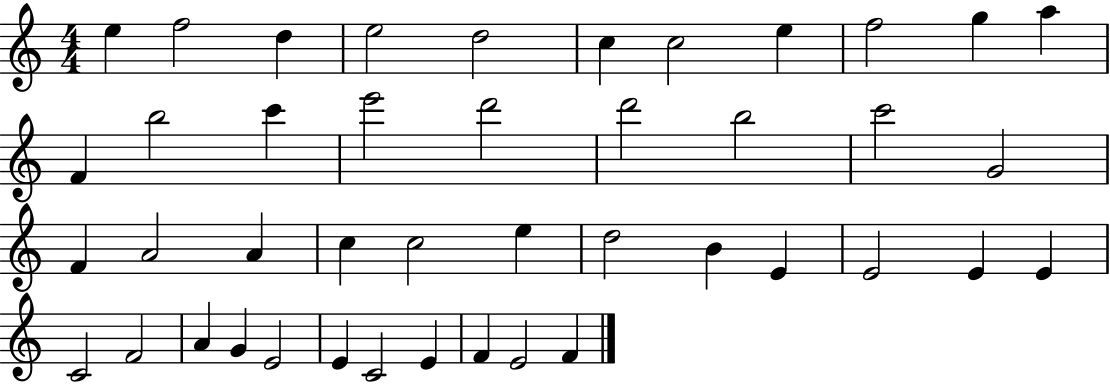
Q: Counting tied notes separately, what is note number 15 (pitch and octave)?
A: E6